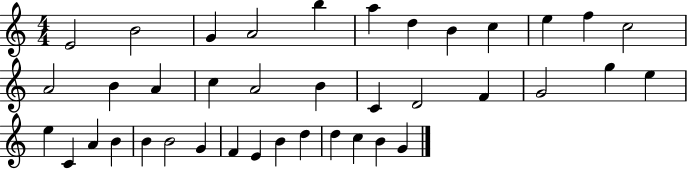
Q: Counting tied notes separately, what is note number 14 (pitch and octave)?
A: B4